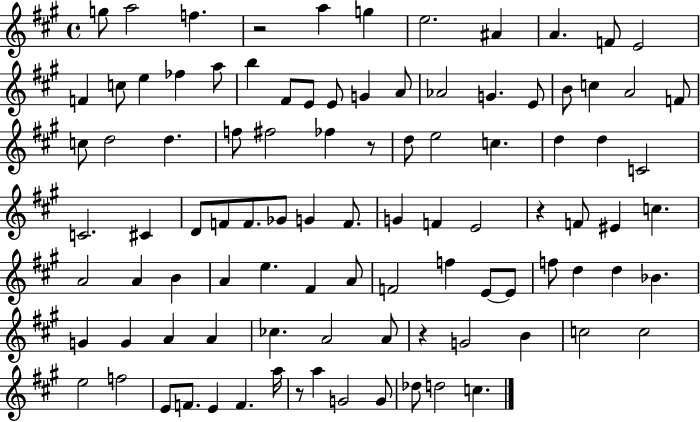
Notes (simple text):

G5/e A5/h F5/q. R/h A5/q G5/q E5/h. A#4/q A4/q. F4/e E4/h F4/q C5/e E5/q Fb5/q A5/e B5/q F#4/e E4/e E4/e G4/q A4/e Ab4/h G4/q. E4/e B4/e C5/q A4/h F4/e C5/e D5/h D5/q. F5/e F#5/h Fb5/q R/e D5/e E5/h C5/q. D5/q D5/q C4/h C4/h. C#4/q D4/e F4/e F4/e. Gb4/e G4/q F4/e. G4/q F4/q E4/h R/q F4/e E#4/q C5/q. A4/h A4/q B4/q A4/q E5/q. F#4/q A4/e F4/h F5/q E4/e E4/e F5/e D5/q D5/q Bb4/q. G4/q G4/q A4/q A4/q Cb5/q. A4/h A4/e R/q G4/h B4/q C5/h C5/h E5/h F5/h E4/e F4/e. E4/q F4/q. A5/s R/e A5/q G4/h G4/e Db5/e D5/h C5/q.